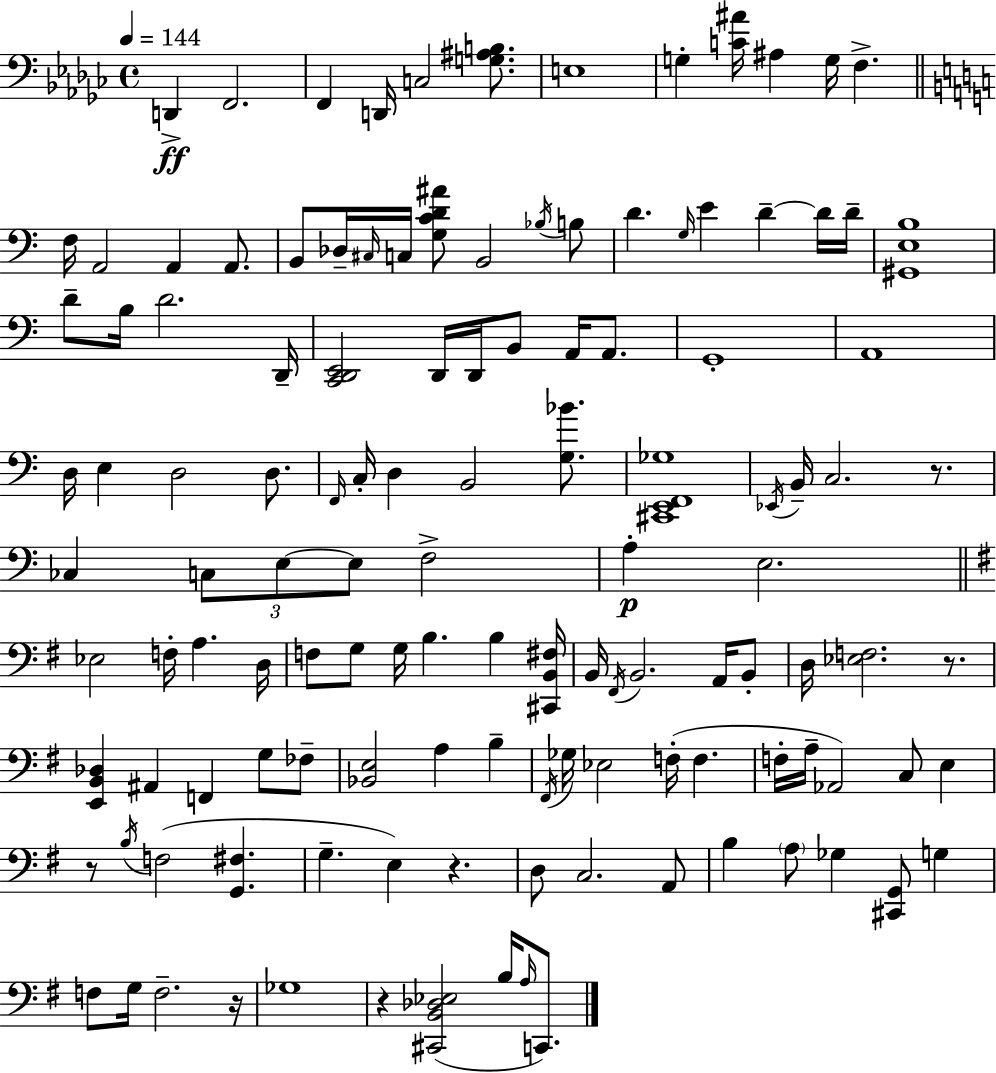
D2/q F2/h. F2/q D2/s C3/h [G3,A#3,B3]/e. E3/w G3/q [C4,A#4]/s A#3/q G3/s F3/q. F3/s A2/h A2/q A2/e. B2/e Db3/s {C#3/s} C3/s [G3,C4,D4,A#4]/e B2/h {Bb3/s} B3/e D4/q. {G3/s} E4/q D4/q D4/s D4/s [G#2,E3,B3]/w D4/e B3/s D4/h. D2/s [C2,D2,E2]/h D2/s D2/s B2/e A2/s A2/e. G2/w A2/w D3/s E3/q D3/h D3/e. {F2/s} C3/s D3/q B2/h [G3,Bb4]/e. [C#2,E2,F2,Gb3]/w {Eb2/s} B2/s C3/h. R/e. Cb3/q 3(C3/e E3/e E3/e) F3/h A3/q E3/h. Eb3/h F3/s A3/q. D3/s F3/e G3/e G3/s B3/q. B3/q [C#2,B2,F#3]/s B2/s {F#2/s} B2/h. A2/s B2/e D3/s [Eb3,F3]/h. R/e. [E2,B2,Db3]/q A#2/q F2/q G3/e Fb3/e [Bb2,E3]/h A3/q B3/q {F#2/s} Gb3/s Eb3/h F3/s F3/q. F3/s A3/s Ab2/h C3/e E3/q R/e {B3/s} F3/h [G2,F#3]/q. G3/q. E3/q R/q. D3/e C3/h. A2/e B3/q A3/e Gb3/q [C#2,G2]/e G3/q F3/e G3/s F3/h. R/s Gb3/w R/q [C#2,B2,Db3,Eb3]/h B3/s {A3/s} C2/e.